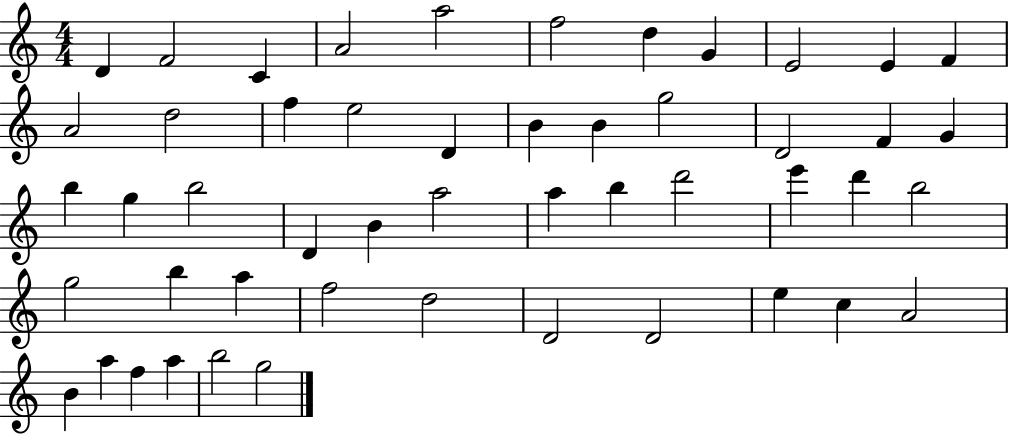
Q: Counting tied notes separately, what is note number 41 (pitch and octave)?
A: D4